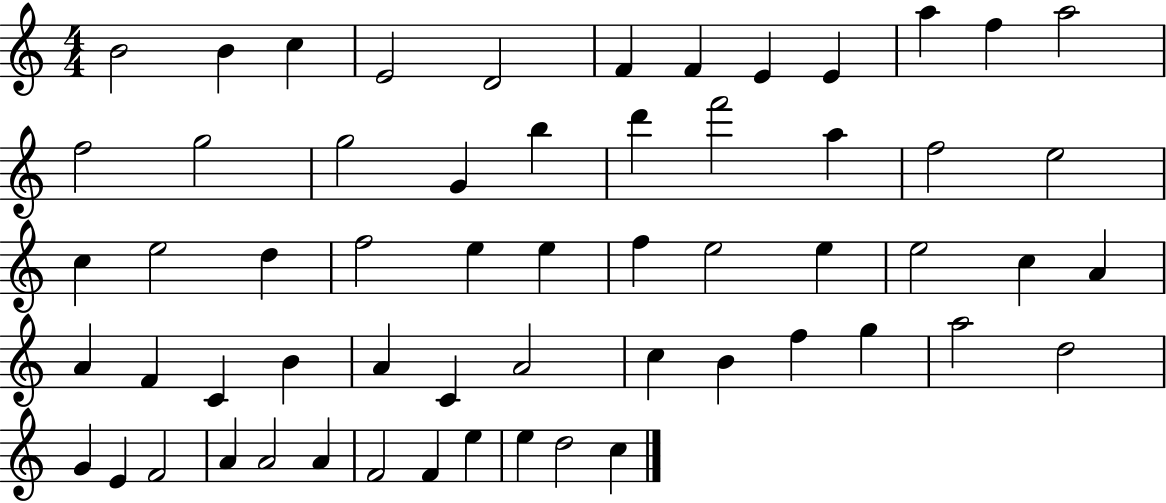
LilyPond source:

{
  \clef treble
  \numericTimeSignature
  \time 4/4
  \key c \major
  b'2 b'4 c''4 | e'2 d'2 | f'4 f'4 e'4 e'4 | a''4 f''4 a''2 | \break f''2 g''2 | g''2 g'4 b''4 | d'''4 f'''2 a''4 | f''2 e''2 | \break c''4 e''2 d''4 | f''2 e''4 e''4 | f''4 e''2 e''4 | e''2 c''4 a'4 | \break a'4 f'4 c'4 b'4 | a'4 c'4 a'2 | c''4 b'4 f''4 g''4 | a''2 d''2 | \break g'4 e'4 f'2 | a'4 a'2 a'4 | f'2 f'4 e''4 | e''4 d''2 c''4 | \break \bar "|."
}